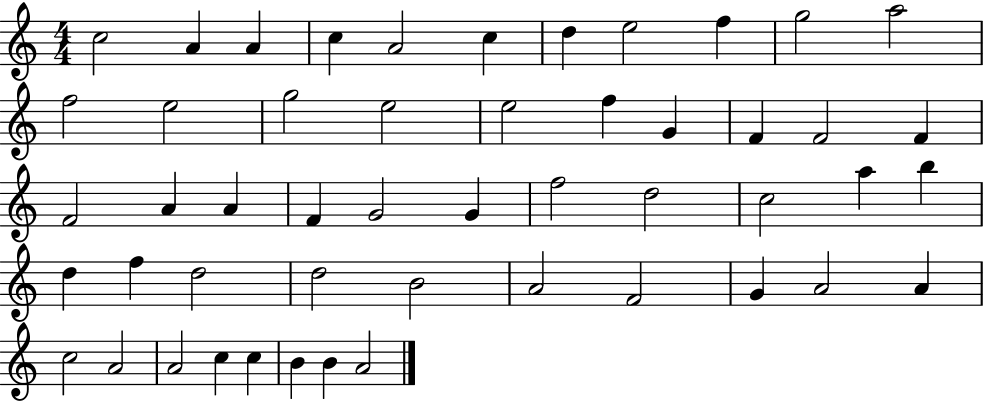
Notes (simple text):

C5/h A4/q A4/q C5/q A4/h C5/q D5/q E5/h F5/q G5/h A5/h F5/h E5/h G5/h E5/h E5/h F5/q G4/q F4/q F4/h F4/q F4/h A4/q A4/q F4/q G4/h G4/q F5/h D5/h C5/h A5/q B5/q D5/q F5/q D5/h D5/h B4/h A4/h F4/h G4/q A4/h A4/q C5/h A4/h A4/h C5/q C5/q B4/q B4/q A4/h